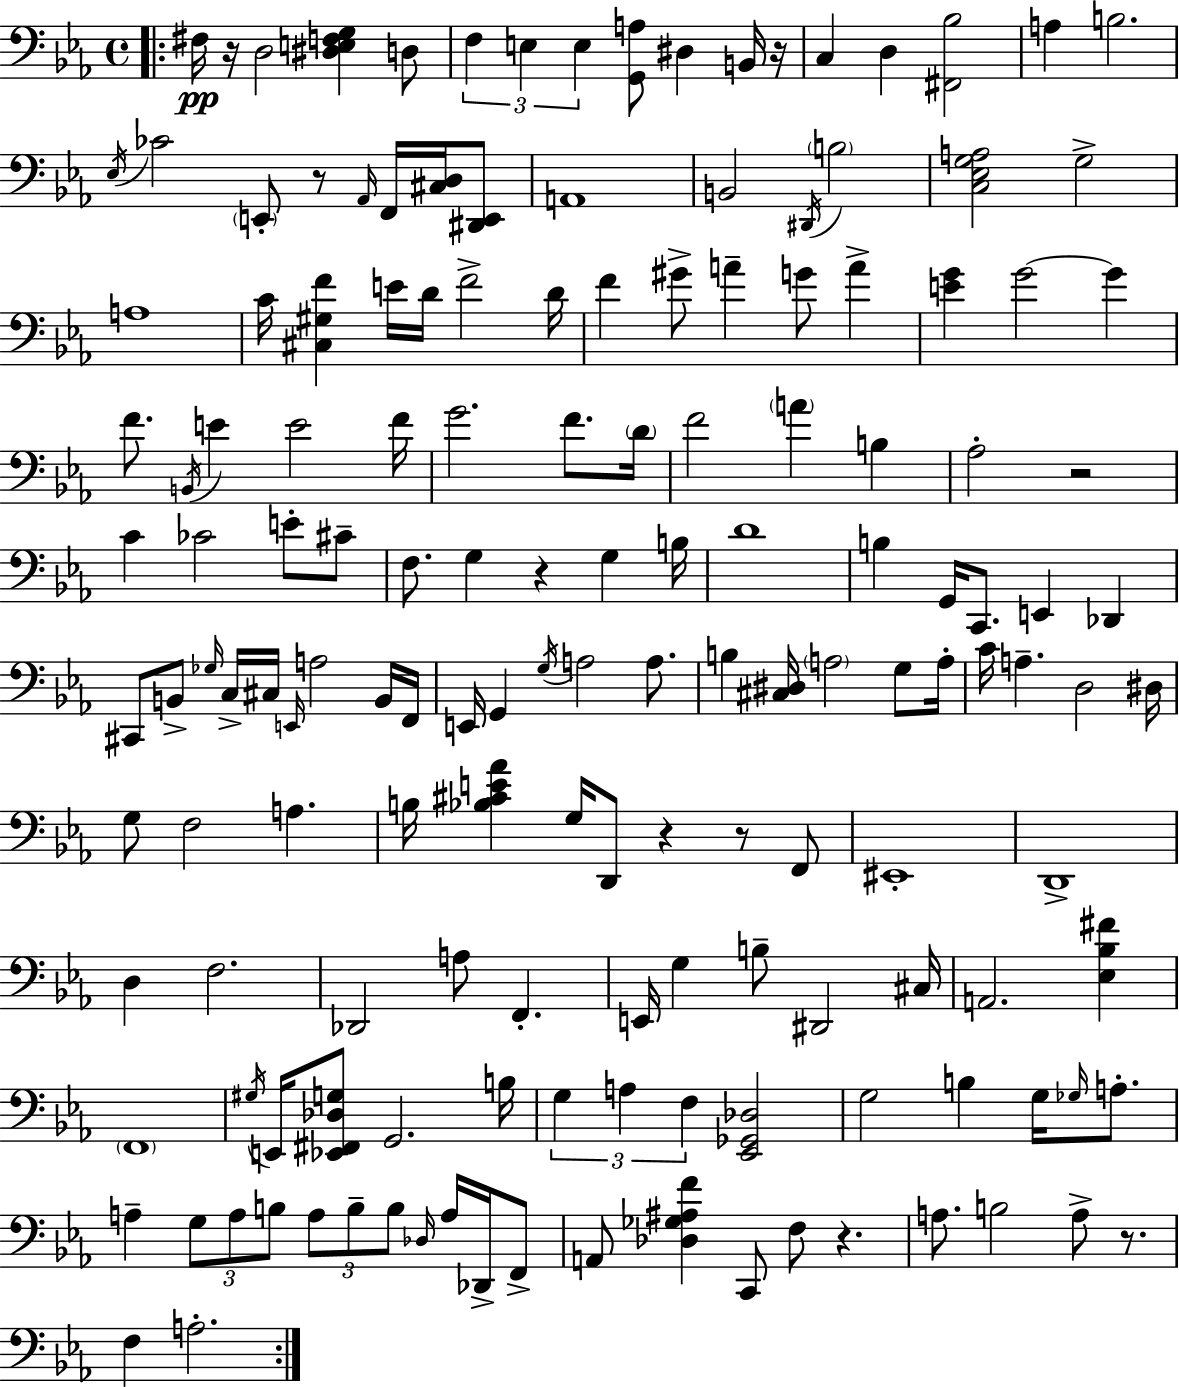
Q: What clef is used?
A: bass